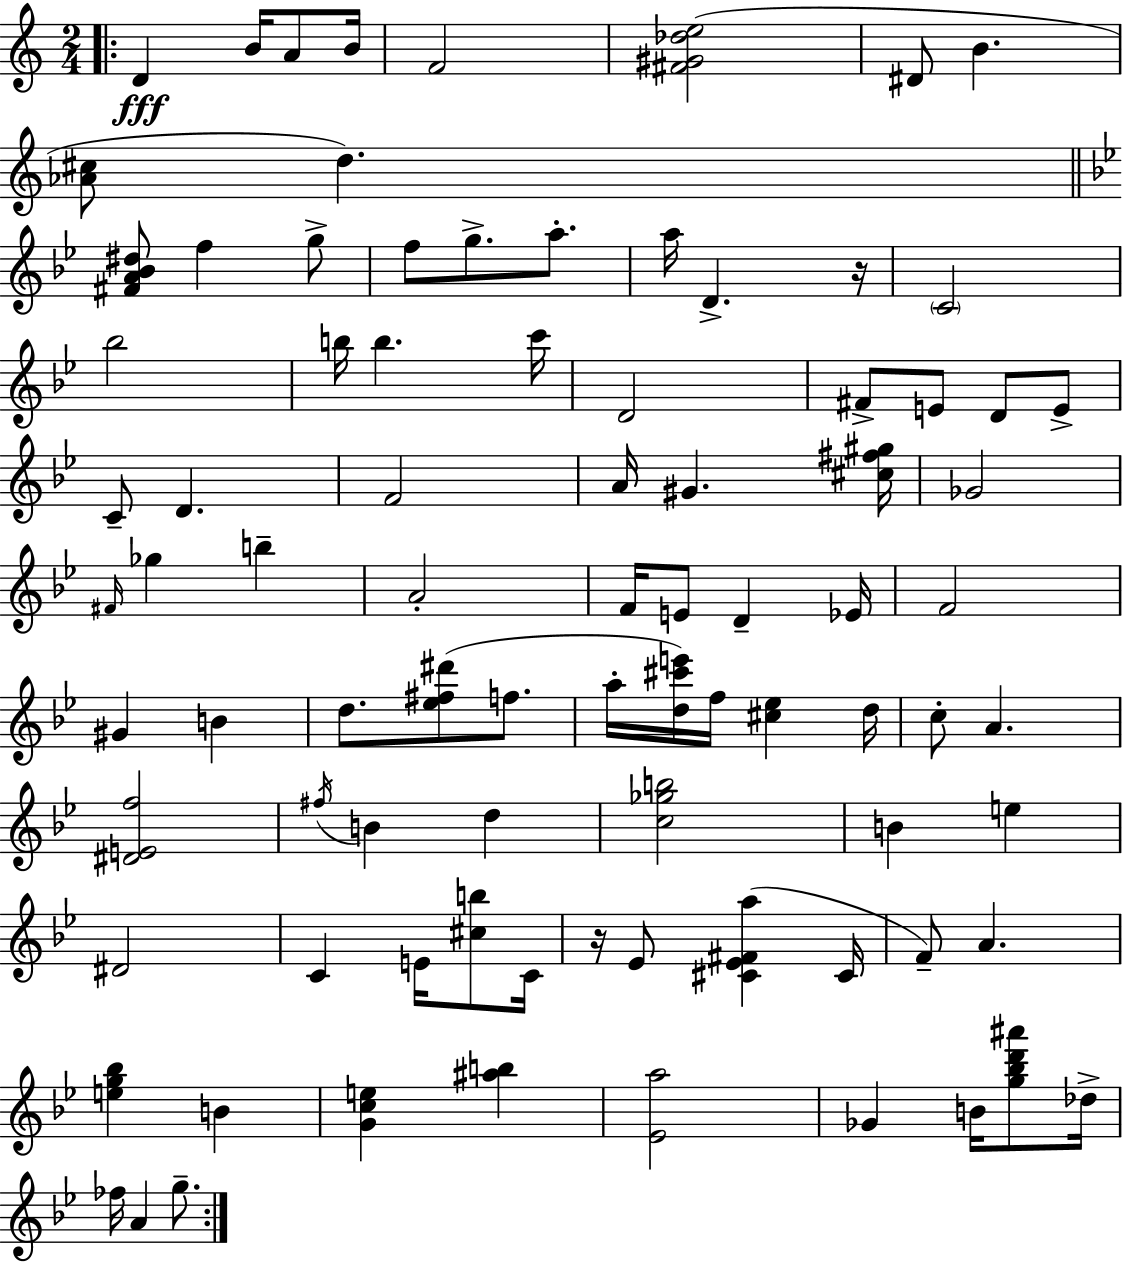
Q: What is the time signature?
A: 2/4